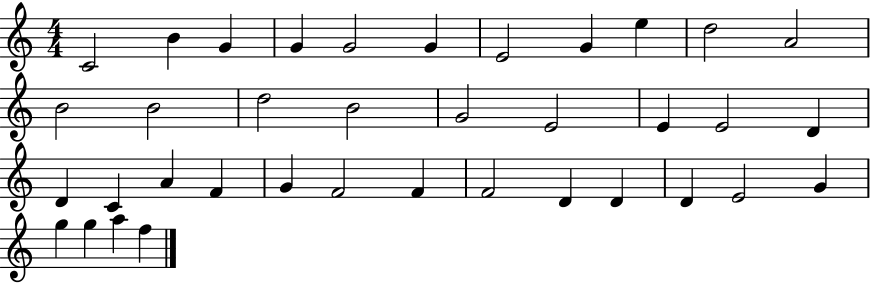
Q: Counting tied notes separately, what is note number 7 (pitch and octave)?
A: E4